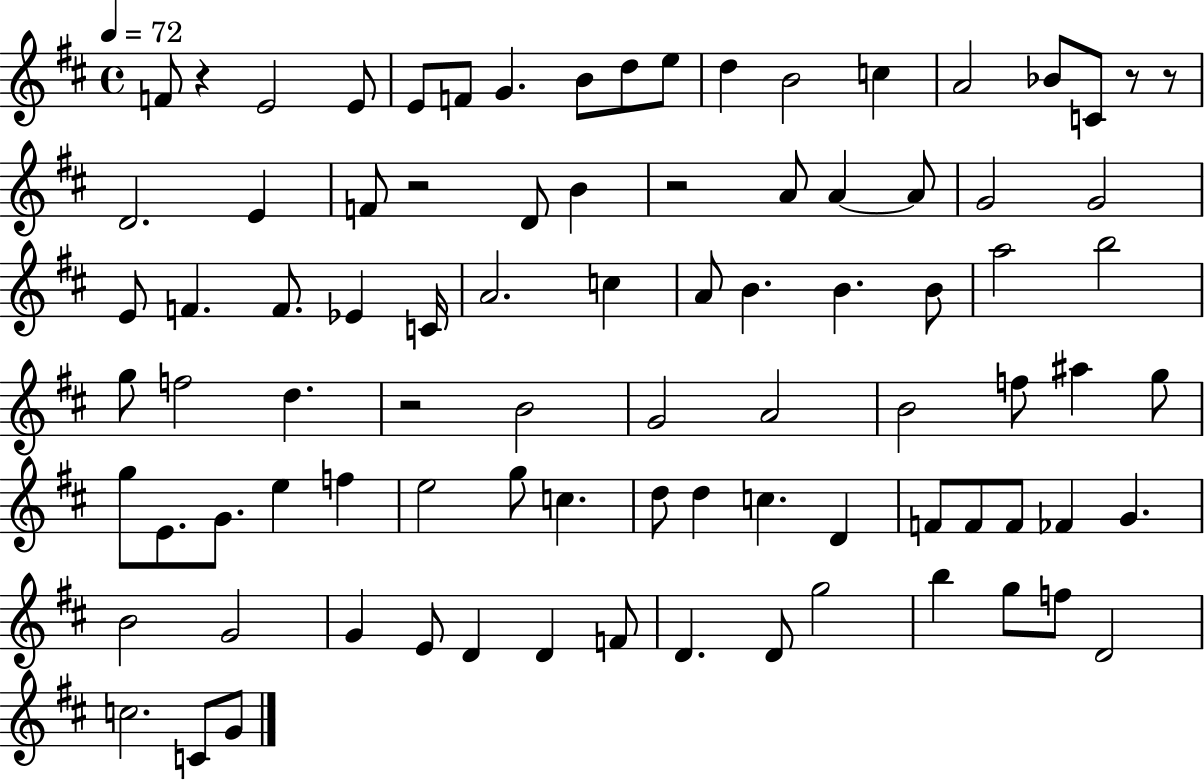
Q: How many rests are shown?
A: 6